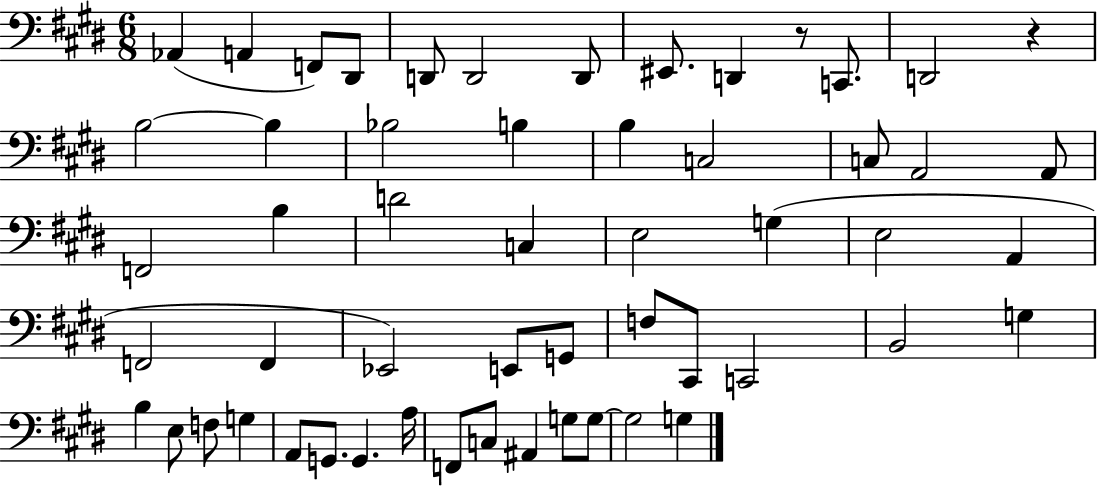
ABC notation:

X:1
T:
M:6/8
L:1/8
K:E clef=bass
(_A,,2 =A,,2 =F,,) D,, | =D,, =D,,4 =D,, | ^E,,3/2 =D,,2 z =C,,3/2 | =D,,4 z2 |
B,4- B,2 | _B,4 =B,2 | B,2 =C,4 | =C, A,,4 A,, |
=F,,4 B,2 | =D4 =C,2 | E,4 (=G,2 | E,4 A,,2 |
=F,,4 =F,,2 | _E,,4) =E,, =G,, | =F, C,, =C,,4 | B,,4 =G,2 |
B,2 E, =F, =G,2 | A,, =G,,3/2 =G,,3 A,/2 | =F,, =C, ^A,,2 =G, =G,- | =G,4 =G,2 |]